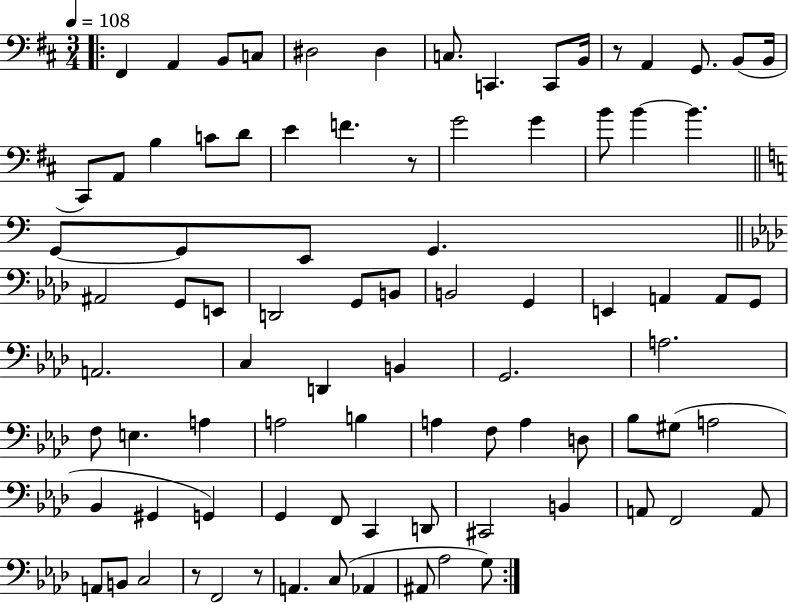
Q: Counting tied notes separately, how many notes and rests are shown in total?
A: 86